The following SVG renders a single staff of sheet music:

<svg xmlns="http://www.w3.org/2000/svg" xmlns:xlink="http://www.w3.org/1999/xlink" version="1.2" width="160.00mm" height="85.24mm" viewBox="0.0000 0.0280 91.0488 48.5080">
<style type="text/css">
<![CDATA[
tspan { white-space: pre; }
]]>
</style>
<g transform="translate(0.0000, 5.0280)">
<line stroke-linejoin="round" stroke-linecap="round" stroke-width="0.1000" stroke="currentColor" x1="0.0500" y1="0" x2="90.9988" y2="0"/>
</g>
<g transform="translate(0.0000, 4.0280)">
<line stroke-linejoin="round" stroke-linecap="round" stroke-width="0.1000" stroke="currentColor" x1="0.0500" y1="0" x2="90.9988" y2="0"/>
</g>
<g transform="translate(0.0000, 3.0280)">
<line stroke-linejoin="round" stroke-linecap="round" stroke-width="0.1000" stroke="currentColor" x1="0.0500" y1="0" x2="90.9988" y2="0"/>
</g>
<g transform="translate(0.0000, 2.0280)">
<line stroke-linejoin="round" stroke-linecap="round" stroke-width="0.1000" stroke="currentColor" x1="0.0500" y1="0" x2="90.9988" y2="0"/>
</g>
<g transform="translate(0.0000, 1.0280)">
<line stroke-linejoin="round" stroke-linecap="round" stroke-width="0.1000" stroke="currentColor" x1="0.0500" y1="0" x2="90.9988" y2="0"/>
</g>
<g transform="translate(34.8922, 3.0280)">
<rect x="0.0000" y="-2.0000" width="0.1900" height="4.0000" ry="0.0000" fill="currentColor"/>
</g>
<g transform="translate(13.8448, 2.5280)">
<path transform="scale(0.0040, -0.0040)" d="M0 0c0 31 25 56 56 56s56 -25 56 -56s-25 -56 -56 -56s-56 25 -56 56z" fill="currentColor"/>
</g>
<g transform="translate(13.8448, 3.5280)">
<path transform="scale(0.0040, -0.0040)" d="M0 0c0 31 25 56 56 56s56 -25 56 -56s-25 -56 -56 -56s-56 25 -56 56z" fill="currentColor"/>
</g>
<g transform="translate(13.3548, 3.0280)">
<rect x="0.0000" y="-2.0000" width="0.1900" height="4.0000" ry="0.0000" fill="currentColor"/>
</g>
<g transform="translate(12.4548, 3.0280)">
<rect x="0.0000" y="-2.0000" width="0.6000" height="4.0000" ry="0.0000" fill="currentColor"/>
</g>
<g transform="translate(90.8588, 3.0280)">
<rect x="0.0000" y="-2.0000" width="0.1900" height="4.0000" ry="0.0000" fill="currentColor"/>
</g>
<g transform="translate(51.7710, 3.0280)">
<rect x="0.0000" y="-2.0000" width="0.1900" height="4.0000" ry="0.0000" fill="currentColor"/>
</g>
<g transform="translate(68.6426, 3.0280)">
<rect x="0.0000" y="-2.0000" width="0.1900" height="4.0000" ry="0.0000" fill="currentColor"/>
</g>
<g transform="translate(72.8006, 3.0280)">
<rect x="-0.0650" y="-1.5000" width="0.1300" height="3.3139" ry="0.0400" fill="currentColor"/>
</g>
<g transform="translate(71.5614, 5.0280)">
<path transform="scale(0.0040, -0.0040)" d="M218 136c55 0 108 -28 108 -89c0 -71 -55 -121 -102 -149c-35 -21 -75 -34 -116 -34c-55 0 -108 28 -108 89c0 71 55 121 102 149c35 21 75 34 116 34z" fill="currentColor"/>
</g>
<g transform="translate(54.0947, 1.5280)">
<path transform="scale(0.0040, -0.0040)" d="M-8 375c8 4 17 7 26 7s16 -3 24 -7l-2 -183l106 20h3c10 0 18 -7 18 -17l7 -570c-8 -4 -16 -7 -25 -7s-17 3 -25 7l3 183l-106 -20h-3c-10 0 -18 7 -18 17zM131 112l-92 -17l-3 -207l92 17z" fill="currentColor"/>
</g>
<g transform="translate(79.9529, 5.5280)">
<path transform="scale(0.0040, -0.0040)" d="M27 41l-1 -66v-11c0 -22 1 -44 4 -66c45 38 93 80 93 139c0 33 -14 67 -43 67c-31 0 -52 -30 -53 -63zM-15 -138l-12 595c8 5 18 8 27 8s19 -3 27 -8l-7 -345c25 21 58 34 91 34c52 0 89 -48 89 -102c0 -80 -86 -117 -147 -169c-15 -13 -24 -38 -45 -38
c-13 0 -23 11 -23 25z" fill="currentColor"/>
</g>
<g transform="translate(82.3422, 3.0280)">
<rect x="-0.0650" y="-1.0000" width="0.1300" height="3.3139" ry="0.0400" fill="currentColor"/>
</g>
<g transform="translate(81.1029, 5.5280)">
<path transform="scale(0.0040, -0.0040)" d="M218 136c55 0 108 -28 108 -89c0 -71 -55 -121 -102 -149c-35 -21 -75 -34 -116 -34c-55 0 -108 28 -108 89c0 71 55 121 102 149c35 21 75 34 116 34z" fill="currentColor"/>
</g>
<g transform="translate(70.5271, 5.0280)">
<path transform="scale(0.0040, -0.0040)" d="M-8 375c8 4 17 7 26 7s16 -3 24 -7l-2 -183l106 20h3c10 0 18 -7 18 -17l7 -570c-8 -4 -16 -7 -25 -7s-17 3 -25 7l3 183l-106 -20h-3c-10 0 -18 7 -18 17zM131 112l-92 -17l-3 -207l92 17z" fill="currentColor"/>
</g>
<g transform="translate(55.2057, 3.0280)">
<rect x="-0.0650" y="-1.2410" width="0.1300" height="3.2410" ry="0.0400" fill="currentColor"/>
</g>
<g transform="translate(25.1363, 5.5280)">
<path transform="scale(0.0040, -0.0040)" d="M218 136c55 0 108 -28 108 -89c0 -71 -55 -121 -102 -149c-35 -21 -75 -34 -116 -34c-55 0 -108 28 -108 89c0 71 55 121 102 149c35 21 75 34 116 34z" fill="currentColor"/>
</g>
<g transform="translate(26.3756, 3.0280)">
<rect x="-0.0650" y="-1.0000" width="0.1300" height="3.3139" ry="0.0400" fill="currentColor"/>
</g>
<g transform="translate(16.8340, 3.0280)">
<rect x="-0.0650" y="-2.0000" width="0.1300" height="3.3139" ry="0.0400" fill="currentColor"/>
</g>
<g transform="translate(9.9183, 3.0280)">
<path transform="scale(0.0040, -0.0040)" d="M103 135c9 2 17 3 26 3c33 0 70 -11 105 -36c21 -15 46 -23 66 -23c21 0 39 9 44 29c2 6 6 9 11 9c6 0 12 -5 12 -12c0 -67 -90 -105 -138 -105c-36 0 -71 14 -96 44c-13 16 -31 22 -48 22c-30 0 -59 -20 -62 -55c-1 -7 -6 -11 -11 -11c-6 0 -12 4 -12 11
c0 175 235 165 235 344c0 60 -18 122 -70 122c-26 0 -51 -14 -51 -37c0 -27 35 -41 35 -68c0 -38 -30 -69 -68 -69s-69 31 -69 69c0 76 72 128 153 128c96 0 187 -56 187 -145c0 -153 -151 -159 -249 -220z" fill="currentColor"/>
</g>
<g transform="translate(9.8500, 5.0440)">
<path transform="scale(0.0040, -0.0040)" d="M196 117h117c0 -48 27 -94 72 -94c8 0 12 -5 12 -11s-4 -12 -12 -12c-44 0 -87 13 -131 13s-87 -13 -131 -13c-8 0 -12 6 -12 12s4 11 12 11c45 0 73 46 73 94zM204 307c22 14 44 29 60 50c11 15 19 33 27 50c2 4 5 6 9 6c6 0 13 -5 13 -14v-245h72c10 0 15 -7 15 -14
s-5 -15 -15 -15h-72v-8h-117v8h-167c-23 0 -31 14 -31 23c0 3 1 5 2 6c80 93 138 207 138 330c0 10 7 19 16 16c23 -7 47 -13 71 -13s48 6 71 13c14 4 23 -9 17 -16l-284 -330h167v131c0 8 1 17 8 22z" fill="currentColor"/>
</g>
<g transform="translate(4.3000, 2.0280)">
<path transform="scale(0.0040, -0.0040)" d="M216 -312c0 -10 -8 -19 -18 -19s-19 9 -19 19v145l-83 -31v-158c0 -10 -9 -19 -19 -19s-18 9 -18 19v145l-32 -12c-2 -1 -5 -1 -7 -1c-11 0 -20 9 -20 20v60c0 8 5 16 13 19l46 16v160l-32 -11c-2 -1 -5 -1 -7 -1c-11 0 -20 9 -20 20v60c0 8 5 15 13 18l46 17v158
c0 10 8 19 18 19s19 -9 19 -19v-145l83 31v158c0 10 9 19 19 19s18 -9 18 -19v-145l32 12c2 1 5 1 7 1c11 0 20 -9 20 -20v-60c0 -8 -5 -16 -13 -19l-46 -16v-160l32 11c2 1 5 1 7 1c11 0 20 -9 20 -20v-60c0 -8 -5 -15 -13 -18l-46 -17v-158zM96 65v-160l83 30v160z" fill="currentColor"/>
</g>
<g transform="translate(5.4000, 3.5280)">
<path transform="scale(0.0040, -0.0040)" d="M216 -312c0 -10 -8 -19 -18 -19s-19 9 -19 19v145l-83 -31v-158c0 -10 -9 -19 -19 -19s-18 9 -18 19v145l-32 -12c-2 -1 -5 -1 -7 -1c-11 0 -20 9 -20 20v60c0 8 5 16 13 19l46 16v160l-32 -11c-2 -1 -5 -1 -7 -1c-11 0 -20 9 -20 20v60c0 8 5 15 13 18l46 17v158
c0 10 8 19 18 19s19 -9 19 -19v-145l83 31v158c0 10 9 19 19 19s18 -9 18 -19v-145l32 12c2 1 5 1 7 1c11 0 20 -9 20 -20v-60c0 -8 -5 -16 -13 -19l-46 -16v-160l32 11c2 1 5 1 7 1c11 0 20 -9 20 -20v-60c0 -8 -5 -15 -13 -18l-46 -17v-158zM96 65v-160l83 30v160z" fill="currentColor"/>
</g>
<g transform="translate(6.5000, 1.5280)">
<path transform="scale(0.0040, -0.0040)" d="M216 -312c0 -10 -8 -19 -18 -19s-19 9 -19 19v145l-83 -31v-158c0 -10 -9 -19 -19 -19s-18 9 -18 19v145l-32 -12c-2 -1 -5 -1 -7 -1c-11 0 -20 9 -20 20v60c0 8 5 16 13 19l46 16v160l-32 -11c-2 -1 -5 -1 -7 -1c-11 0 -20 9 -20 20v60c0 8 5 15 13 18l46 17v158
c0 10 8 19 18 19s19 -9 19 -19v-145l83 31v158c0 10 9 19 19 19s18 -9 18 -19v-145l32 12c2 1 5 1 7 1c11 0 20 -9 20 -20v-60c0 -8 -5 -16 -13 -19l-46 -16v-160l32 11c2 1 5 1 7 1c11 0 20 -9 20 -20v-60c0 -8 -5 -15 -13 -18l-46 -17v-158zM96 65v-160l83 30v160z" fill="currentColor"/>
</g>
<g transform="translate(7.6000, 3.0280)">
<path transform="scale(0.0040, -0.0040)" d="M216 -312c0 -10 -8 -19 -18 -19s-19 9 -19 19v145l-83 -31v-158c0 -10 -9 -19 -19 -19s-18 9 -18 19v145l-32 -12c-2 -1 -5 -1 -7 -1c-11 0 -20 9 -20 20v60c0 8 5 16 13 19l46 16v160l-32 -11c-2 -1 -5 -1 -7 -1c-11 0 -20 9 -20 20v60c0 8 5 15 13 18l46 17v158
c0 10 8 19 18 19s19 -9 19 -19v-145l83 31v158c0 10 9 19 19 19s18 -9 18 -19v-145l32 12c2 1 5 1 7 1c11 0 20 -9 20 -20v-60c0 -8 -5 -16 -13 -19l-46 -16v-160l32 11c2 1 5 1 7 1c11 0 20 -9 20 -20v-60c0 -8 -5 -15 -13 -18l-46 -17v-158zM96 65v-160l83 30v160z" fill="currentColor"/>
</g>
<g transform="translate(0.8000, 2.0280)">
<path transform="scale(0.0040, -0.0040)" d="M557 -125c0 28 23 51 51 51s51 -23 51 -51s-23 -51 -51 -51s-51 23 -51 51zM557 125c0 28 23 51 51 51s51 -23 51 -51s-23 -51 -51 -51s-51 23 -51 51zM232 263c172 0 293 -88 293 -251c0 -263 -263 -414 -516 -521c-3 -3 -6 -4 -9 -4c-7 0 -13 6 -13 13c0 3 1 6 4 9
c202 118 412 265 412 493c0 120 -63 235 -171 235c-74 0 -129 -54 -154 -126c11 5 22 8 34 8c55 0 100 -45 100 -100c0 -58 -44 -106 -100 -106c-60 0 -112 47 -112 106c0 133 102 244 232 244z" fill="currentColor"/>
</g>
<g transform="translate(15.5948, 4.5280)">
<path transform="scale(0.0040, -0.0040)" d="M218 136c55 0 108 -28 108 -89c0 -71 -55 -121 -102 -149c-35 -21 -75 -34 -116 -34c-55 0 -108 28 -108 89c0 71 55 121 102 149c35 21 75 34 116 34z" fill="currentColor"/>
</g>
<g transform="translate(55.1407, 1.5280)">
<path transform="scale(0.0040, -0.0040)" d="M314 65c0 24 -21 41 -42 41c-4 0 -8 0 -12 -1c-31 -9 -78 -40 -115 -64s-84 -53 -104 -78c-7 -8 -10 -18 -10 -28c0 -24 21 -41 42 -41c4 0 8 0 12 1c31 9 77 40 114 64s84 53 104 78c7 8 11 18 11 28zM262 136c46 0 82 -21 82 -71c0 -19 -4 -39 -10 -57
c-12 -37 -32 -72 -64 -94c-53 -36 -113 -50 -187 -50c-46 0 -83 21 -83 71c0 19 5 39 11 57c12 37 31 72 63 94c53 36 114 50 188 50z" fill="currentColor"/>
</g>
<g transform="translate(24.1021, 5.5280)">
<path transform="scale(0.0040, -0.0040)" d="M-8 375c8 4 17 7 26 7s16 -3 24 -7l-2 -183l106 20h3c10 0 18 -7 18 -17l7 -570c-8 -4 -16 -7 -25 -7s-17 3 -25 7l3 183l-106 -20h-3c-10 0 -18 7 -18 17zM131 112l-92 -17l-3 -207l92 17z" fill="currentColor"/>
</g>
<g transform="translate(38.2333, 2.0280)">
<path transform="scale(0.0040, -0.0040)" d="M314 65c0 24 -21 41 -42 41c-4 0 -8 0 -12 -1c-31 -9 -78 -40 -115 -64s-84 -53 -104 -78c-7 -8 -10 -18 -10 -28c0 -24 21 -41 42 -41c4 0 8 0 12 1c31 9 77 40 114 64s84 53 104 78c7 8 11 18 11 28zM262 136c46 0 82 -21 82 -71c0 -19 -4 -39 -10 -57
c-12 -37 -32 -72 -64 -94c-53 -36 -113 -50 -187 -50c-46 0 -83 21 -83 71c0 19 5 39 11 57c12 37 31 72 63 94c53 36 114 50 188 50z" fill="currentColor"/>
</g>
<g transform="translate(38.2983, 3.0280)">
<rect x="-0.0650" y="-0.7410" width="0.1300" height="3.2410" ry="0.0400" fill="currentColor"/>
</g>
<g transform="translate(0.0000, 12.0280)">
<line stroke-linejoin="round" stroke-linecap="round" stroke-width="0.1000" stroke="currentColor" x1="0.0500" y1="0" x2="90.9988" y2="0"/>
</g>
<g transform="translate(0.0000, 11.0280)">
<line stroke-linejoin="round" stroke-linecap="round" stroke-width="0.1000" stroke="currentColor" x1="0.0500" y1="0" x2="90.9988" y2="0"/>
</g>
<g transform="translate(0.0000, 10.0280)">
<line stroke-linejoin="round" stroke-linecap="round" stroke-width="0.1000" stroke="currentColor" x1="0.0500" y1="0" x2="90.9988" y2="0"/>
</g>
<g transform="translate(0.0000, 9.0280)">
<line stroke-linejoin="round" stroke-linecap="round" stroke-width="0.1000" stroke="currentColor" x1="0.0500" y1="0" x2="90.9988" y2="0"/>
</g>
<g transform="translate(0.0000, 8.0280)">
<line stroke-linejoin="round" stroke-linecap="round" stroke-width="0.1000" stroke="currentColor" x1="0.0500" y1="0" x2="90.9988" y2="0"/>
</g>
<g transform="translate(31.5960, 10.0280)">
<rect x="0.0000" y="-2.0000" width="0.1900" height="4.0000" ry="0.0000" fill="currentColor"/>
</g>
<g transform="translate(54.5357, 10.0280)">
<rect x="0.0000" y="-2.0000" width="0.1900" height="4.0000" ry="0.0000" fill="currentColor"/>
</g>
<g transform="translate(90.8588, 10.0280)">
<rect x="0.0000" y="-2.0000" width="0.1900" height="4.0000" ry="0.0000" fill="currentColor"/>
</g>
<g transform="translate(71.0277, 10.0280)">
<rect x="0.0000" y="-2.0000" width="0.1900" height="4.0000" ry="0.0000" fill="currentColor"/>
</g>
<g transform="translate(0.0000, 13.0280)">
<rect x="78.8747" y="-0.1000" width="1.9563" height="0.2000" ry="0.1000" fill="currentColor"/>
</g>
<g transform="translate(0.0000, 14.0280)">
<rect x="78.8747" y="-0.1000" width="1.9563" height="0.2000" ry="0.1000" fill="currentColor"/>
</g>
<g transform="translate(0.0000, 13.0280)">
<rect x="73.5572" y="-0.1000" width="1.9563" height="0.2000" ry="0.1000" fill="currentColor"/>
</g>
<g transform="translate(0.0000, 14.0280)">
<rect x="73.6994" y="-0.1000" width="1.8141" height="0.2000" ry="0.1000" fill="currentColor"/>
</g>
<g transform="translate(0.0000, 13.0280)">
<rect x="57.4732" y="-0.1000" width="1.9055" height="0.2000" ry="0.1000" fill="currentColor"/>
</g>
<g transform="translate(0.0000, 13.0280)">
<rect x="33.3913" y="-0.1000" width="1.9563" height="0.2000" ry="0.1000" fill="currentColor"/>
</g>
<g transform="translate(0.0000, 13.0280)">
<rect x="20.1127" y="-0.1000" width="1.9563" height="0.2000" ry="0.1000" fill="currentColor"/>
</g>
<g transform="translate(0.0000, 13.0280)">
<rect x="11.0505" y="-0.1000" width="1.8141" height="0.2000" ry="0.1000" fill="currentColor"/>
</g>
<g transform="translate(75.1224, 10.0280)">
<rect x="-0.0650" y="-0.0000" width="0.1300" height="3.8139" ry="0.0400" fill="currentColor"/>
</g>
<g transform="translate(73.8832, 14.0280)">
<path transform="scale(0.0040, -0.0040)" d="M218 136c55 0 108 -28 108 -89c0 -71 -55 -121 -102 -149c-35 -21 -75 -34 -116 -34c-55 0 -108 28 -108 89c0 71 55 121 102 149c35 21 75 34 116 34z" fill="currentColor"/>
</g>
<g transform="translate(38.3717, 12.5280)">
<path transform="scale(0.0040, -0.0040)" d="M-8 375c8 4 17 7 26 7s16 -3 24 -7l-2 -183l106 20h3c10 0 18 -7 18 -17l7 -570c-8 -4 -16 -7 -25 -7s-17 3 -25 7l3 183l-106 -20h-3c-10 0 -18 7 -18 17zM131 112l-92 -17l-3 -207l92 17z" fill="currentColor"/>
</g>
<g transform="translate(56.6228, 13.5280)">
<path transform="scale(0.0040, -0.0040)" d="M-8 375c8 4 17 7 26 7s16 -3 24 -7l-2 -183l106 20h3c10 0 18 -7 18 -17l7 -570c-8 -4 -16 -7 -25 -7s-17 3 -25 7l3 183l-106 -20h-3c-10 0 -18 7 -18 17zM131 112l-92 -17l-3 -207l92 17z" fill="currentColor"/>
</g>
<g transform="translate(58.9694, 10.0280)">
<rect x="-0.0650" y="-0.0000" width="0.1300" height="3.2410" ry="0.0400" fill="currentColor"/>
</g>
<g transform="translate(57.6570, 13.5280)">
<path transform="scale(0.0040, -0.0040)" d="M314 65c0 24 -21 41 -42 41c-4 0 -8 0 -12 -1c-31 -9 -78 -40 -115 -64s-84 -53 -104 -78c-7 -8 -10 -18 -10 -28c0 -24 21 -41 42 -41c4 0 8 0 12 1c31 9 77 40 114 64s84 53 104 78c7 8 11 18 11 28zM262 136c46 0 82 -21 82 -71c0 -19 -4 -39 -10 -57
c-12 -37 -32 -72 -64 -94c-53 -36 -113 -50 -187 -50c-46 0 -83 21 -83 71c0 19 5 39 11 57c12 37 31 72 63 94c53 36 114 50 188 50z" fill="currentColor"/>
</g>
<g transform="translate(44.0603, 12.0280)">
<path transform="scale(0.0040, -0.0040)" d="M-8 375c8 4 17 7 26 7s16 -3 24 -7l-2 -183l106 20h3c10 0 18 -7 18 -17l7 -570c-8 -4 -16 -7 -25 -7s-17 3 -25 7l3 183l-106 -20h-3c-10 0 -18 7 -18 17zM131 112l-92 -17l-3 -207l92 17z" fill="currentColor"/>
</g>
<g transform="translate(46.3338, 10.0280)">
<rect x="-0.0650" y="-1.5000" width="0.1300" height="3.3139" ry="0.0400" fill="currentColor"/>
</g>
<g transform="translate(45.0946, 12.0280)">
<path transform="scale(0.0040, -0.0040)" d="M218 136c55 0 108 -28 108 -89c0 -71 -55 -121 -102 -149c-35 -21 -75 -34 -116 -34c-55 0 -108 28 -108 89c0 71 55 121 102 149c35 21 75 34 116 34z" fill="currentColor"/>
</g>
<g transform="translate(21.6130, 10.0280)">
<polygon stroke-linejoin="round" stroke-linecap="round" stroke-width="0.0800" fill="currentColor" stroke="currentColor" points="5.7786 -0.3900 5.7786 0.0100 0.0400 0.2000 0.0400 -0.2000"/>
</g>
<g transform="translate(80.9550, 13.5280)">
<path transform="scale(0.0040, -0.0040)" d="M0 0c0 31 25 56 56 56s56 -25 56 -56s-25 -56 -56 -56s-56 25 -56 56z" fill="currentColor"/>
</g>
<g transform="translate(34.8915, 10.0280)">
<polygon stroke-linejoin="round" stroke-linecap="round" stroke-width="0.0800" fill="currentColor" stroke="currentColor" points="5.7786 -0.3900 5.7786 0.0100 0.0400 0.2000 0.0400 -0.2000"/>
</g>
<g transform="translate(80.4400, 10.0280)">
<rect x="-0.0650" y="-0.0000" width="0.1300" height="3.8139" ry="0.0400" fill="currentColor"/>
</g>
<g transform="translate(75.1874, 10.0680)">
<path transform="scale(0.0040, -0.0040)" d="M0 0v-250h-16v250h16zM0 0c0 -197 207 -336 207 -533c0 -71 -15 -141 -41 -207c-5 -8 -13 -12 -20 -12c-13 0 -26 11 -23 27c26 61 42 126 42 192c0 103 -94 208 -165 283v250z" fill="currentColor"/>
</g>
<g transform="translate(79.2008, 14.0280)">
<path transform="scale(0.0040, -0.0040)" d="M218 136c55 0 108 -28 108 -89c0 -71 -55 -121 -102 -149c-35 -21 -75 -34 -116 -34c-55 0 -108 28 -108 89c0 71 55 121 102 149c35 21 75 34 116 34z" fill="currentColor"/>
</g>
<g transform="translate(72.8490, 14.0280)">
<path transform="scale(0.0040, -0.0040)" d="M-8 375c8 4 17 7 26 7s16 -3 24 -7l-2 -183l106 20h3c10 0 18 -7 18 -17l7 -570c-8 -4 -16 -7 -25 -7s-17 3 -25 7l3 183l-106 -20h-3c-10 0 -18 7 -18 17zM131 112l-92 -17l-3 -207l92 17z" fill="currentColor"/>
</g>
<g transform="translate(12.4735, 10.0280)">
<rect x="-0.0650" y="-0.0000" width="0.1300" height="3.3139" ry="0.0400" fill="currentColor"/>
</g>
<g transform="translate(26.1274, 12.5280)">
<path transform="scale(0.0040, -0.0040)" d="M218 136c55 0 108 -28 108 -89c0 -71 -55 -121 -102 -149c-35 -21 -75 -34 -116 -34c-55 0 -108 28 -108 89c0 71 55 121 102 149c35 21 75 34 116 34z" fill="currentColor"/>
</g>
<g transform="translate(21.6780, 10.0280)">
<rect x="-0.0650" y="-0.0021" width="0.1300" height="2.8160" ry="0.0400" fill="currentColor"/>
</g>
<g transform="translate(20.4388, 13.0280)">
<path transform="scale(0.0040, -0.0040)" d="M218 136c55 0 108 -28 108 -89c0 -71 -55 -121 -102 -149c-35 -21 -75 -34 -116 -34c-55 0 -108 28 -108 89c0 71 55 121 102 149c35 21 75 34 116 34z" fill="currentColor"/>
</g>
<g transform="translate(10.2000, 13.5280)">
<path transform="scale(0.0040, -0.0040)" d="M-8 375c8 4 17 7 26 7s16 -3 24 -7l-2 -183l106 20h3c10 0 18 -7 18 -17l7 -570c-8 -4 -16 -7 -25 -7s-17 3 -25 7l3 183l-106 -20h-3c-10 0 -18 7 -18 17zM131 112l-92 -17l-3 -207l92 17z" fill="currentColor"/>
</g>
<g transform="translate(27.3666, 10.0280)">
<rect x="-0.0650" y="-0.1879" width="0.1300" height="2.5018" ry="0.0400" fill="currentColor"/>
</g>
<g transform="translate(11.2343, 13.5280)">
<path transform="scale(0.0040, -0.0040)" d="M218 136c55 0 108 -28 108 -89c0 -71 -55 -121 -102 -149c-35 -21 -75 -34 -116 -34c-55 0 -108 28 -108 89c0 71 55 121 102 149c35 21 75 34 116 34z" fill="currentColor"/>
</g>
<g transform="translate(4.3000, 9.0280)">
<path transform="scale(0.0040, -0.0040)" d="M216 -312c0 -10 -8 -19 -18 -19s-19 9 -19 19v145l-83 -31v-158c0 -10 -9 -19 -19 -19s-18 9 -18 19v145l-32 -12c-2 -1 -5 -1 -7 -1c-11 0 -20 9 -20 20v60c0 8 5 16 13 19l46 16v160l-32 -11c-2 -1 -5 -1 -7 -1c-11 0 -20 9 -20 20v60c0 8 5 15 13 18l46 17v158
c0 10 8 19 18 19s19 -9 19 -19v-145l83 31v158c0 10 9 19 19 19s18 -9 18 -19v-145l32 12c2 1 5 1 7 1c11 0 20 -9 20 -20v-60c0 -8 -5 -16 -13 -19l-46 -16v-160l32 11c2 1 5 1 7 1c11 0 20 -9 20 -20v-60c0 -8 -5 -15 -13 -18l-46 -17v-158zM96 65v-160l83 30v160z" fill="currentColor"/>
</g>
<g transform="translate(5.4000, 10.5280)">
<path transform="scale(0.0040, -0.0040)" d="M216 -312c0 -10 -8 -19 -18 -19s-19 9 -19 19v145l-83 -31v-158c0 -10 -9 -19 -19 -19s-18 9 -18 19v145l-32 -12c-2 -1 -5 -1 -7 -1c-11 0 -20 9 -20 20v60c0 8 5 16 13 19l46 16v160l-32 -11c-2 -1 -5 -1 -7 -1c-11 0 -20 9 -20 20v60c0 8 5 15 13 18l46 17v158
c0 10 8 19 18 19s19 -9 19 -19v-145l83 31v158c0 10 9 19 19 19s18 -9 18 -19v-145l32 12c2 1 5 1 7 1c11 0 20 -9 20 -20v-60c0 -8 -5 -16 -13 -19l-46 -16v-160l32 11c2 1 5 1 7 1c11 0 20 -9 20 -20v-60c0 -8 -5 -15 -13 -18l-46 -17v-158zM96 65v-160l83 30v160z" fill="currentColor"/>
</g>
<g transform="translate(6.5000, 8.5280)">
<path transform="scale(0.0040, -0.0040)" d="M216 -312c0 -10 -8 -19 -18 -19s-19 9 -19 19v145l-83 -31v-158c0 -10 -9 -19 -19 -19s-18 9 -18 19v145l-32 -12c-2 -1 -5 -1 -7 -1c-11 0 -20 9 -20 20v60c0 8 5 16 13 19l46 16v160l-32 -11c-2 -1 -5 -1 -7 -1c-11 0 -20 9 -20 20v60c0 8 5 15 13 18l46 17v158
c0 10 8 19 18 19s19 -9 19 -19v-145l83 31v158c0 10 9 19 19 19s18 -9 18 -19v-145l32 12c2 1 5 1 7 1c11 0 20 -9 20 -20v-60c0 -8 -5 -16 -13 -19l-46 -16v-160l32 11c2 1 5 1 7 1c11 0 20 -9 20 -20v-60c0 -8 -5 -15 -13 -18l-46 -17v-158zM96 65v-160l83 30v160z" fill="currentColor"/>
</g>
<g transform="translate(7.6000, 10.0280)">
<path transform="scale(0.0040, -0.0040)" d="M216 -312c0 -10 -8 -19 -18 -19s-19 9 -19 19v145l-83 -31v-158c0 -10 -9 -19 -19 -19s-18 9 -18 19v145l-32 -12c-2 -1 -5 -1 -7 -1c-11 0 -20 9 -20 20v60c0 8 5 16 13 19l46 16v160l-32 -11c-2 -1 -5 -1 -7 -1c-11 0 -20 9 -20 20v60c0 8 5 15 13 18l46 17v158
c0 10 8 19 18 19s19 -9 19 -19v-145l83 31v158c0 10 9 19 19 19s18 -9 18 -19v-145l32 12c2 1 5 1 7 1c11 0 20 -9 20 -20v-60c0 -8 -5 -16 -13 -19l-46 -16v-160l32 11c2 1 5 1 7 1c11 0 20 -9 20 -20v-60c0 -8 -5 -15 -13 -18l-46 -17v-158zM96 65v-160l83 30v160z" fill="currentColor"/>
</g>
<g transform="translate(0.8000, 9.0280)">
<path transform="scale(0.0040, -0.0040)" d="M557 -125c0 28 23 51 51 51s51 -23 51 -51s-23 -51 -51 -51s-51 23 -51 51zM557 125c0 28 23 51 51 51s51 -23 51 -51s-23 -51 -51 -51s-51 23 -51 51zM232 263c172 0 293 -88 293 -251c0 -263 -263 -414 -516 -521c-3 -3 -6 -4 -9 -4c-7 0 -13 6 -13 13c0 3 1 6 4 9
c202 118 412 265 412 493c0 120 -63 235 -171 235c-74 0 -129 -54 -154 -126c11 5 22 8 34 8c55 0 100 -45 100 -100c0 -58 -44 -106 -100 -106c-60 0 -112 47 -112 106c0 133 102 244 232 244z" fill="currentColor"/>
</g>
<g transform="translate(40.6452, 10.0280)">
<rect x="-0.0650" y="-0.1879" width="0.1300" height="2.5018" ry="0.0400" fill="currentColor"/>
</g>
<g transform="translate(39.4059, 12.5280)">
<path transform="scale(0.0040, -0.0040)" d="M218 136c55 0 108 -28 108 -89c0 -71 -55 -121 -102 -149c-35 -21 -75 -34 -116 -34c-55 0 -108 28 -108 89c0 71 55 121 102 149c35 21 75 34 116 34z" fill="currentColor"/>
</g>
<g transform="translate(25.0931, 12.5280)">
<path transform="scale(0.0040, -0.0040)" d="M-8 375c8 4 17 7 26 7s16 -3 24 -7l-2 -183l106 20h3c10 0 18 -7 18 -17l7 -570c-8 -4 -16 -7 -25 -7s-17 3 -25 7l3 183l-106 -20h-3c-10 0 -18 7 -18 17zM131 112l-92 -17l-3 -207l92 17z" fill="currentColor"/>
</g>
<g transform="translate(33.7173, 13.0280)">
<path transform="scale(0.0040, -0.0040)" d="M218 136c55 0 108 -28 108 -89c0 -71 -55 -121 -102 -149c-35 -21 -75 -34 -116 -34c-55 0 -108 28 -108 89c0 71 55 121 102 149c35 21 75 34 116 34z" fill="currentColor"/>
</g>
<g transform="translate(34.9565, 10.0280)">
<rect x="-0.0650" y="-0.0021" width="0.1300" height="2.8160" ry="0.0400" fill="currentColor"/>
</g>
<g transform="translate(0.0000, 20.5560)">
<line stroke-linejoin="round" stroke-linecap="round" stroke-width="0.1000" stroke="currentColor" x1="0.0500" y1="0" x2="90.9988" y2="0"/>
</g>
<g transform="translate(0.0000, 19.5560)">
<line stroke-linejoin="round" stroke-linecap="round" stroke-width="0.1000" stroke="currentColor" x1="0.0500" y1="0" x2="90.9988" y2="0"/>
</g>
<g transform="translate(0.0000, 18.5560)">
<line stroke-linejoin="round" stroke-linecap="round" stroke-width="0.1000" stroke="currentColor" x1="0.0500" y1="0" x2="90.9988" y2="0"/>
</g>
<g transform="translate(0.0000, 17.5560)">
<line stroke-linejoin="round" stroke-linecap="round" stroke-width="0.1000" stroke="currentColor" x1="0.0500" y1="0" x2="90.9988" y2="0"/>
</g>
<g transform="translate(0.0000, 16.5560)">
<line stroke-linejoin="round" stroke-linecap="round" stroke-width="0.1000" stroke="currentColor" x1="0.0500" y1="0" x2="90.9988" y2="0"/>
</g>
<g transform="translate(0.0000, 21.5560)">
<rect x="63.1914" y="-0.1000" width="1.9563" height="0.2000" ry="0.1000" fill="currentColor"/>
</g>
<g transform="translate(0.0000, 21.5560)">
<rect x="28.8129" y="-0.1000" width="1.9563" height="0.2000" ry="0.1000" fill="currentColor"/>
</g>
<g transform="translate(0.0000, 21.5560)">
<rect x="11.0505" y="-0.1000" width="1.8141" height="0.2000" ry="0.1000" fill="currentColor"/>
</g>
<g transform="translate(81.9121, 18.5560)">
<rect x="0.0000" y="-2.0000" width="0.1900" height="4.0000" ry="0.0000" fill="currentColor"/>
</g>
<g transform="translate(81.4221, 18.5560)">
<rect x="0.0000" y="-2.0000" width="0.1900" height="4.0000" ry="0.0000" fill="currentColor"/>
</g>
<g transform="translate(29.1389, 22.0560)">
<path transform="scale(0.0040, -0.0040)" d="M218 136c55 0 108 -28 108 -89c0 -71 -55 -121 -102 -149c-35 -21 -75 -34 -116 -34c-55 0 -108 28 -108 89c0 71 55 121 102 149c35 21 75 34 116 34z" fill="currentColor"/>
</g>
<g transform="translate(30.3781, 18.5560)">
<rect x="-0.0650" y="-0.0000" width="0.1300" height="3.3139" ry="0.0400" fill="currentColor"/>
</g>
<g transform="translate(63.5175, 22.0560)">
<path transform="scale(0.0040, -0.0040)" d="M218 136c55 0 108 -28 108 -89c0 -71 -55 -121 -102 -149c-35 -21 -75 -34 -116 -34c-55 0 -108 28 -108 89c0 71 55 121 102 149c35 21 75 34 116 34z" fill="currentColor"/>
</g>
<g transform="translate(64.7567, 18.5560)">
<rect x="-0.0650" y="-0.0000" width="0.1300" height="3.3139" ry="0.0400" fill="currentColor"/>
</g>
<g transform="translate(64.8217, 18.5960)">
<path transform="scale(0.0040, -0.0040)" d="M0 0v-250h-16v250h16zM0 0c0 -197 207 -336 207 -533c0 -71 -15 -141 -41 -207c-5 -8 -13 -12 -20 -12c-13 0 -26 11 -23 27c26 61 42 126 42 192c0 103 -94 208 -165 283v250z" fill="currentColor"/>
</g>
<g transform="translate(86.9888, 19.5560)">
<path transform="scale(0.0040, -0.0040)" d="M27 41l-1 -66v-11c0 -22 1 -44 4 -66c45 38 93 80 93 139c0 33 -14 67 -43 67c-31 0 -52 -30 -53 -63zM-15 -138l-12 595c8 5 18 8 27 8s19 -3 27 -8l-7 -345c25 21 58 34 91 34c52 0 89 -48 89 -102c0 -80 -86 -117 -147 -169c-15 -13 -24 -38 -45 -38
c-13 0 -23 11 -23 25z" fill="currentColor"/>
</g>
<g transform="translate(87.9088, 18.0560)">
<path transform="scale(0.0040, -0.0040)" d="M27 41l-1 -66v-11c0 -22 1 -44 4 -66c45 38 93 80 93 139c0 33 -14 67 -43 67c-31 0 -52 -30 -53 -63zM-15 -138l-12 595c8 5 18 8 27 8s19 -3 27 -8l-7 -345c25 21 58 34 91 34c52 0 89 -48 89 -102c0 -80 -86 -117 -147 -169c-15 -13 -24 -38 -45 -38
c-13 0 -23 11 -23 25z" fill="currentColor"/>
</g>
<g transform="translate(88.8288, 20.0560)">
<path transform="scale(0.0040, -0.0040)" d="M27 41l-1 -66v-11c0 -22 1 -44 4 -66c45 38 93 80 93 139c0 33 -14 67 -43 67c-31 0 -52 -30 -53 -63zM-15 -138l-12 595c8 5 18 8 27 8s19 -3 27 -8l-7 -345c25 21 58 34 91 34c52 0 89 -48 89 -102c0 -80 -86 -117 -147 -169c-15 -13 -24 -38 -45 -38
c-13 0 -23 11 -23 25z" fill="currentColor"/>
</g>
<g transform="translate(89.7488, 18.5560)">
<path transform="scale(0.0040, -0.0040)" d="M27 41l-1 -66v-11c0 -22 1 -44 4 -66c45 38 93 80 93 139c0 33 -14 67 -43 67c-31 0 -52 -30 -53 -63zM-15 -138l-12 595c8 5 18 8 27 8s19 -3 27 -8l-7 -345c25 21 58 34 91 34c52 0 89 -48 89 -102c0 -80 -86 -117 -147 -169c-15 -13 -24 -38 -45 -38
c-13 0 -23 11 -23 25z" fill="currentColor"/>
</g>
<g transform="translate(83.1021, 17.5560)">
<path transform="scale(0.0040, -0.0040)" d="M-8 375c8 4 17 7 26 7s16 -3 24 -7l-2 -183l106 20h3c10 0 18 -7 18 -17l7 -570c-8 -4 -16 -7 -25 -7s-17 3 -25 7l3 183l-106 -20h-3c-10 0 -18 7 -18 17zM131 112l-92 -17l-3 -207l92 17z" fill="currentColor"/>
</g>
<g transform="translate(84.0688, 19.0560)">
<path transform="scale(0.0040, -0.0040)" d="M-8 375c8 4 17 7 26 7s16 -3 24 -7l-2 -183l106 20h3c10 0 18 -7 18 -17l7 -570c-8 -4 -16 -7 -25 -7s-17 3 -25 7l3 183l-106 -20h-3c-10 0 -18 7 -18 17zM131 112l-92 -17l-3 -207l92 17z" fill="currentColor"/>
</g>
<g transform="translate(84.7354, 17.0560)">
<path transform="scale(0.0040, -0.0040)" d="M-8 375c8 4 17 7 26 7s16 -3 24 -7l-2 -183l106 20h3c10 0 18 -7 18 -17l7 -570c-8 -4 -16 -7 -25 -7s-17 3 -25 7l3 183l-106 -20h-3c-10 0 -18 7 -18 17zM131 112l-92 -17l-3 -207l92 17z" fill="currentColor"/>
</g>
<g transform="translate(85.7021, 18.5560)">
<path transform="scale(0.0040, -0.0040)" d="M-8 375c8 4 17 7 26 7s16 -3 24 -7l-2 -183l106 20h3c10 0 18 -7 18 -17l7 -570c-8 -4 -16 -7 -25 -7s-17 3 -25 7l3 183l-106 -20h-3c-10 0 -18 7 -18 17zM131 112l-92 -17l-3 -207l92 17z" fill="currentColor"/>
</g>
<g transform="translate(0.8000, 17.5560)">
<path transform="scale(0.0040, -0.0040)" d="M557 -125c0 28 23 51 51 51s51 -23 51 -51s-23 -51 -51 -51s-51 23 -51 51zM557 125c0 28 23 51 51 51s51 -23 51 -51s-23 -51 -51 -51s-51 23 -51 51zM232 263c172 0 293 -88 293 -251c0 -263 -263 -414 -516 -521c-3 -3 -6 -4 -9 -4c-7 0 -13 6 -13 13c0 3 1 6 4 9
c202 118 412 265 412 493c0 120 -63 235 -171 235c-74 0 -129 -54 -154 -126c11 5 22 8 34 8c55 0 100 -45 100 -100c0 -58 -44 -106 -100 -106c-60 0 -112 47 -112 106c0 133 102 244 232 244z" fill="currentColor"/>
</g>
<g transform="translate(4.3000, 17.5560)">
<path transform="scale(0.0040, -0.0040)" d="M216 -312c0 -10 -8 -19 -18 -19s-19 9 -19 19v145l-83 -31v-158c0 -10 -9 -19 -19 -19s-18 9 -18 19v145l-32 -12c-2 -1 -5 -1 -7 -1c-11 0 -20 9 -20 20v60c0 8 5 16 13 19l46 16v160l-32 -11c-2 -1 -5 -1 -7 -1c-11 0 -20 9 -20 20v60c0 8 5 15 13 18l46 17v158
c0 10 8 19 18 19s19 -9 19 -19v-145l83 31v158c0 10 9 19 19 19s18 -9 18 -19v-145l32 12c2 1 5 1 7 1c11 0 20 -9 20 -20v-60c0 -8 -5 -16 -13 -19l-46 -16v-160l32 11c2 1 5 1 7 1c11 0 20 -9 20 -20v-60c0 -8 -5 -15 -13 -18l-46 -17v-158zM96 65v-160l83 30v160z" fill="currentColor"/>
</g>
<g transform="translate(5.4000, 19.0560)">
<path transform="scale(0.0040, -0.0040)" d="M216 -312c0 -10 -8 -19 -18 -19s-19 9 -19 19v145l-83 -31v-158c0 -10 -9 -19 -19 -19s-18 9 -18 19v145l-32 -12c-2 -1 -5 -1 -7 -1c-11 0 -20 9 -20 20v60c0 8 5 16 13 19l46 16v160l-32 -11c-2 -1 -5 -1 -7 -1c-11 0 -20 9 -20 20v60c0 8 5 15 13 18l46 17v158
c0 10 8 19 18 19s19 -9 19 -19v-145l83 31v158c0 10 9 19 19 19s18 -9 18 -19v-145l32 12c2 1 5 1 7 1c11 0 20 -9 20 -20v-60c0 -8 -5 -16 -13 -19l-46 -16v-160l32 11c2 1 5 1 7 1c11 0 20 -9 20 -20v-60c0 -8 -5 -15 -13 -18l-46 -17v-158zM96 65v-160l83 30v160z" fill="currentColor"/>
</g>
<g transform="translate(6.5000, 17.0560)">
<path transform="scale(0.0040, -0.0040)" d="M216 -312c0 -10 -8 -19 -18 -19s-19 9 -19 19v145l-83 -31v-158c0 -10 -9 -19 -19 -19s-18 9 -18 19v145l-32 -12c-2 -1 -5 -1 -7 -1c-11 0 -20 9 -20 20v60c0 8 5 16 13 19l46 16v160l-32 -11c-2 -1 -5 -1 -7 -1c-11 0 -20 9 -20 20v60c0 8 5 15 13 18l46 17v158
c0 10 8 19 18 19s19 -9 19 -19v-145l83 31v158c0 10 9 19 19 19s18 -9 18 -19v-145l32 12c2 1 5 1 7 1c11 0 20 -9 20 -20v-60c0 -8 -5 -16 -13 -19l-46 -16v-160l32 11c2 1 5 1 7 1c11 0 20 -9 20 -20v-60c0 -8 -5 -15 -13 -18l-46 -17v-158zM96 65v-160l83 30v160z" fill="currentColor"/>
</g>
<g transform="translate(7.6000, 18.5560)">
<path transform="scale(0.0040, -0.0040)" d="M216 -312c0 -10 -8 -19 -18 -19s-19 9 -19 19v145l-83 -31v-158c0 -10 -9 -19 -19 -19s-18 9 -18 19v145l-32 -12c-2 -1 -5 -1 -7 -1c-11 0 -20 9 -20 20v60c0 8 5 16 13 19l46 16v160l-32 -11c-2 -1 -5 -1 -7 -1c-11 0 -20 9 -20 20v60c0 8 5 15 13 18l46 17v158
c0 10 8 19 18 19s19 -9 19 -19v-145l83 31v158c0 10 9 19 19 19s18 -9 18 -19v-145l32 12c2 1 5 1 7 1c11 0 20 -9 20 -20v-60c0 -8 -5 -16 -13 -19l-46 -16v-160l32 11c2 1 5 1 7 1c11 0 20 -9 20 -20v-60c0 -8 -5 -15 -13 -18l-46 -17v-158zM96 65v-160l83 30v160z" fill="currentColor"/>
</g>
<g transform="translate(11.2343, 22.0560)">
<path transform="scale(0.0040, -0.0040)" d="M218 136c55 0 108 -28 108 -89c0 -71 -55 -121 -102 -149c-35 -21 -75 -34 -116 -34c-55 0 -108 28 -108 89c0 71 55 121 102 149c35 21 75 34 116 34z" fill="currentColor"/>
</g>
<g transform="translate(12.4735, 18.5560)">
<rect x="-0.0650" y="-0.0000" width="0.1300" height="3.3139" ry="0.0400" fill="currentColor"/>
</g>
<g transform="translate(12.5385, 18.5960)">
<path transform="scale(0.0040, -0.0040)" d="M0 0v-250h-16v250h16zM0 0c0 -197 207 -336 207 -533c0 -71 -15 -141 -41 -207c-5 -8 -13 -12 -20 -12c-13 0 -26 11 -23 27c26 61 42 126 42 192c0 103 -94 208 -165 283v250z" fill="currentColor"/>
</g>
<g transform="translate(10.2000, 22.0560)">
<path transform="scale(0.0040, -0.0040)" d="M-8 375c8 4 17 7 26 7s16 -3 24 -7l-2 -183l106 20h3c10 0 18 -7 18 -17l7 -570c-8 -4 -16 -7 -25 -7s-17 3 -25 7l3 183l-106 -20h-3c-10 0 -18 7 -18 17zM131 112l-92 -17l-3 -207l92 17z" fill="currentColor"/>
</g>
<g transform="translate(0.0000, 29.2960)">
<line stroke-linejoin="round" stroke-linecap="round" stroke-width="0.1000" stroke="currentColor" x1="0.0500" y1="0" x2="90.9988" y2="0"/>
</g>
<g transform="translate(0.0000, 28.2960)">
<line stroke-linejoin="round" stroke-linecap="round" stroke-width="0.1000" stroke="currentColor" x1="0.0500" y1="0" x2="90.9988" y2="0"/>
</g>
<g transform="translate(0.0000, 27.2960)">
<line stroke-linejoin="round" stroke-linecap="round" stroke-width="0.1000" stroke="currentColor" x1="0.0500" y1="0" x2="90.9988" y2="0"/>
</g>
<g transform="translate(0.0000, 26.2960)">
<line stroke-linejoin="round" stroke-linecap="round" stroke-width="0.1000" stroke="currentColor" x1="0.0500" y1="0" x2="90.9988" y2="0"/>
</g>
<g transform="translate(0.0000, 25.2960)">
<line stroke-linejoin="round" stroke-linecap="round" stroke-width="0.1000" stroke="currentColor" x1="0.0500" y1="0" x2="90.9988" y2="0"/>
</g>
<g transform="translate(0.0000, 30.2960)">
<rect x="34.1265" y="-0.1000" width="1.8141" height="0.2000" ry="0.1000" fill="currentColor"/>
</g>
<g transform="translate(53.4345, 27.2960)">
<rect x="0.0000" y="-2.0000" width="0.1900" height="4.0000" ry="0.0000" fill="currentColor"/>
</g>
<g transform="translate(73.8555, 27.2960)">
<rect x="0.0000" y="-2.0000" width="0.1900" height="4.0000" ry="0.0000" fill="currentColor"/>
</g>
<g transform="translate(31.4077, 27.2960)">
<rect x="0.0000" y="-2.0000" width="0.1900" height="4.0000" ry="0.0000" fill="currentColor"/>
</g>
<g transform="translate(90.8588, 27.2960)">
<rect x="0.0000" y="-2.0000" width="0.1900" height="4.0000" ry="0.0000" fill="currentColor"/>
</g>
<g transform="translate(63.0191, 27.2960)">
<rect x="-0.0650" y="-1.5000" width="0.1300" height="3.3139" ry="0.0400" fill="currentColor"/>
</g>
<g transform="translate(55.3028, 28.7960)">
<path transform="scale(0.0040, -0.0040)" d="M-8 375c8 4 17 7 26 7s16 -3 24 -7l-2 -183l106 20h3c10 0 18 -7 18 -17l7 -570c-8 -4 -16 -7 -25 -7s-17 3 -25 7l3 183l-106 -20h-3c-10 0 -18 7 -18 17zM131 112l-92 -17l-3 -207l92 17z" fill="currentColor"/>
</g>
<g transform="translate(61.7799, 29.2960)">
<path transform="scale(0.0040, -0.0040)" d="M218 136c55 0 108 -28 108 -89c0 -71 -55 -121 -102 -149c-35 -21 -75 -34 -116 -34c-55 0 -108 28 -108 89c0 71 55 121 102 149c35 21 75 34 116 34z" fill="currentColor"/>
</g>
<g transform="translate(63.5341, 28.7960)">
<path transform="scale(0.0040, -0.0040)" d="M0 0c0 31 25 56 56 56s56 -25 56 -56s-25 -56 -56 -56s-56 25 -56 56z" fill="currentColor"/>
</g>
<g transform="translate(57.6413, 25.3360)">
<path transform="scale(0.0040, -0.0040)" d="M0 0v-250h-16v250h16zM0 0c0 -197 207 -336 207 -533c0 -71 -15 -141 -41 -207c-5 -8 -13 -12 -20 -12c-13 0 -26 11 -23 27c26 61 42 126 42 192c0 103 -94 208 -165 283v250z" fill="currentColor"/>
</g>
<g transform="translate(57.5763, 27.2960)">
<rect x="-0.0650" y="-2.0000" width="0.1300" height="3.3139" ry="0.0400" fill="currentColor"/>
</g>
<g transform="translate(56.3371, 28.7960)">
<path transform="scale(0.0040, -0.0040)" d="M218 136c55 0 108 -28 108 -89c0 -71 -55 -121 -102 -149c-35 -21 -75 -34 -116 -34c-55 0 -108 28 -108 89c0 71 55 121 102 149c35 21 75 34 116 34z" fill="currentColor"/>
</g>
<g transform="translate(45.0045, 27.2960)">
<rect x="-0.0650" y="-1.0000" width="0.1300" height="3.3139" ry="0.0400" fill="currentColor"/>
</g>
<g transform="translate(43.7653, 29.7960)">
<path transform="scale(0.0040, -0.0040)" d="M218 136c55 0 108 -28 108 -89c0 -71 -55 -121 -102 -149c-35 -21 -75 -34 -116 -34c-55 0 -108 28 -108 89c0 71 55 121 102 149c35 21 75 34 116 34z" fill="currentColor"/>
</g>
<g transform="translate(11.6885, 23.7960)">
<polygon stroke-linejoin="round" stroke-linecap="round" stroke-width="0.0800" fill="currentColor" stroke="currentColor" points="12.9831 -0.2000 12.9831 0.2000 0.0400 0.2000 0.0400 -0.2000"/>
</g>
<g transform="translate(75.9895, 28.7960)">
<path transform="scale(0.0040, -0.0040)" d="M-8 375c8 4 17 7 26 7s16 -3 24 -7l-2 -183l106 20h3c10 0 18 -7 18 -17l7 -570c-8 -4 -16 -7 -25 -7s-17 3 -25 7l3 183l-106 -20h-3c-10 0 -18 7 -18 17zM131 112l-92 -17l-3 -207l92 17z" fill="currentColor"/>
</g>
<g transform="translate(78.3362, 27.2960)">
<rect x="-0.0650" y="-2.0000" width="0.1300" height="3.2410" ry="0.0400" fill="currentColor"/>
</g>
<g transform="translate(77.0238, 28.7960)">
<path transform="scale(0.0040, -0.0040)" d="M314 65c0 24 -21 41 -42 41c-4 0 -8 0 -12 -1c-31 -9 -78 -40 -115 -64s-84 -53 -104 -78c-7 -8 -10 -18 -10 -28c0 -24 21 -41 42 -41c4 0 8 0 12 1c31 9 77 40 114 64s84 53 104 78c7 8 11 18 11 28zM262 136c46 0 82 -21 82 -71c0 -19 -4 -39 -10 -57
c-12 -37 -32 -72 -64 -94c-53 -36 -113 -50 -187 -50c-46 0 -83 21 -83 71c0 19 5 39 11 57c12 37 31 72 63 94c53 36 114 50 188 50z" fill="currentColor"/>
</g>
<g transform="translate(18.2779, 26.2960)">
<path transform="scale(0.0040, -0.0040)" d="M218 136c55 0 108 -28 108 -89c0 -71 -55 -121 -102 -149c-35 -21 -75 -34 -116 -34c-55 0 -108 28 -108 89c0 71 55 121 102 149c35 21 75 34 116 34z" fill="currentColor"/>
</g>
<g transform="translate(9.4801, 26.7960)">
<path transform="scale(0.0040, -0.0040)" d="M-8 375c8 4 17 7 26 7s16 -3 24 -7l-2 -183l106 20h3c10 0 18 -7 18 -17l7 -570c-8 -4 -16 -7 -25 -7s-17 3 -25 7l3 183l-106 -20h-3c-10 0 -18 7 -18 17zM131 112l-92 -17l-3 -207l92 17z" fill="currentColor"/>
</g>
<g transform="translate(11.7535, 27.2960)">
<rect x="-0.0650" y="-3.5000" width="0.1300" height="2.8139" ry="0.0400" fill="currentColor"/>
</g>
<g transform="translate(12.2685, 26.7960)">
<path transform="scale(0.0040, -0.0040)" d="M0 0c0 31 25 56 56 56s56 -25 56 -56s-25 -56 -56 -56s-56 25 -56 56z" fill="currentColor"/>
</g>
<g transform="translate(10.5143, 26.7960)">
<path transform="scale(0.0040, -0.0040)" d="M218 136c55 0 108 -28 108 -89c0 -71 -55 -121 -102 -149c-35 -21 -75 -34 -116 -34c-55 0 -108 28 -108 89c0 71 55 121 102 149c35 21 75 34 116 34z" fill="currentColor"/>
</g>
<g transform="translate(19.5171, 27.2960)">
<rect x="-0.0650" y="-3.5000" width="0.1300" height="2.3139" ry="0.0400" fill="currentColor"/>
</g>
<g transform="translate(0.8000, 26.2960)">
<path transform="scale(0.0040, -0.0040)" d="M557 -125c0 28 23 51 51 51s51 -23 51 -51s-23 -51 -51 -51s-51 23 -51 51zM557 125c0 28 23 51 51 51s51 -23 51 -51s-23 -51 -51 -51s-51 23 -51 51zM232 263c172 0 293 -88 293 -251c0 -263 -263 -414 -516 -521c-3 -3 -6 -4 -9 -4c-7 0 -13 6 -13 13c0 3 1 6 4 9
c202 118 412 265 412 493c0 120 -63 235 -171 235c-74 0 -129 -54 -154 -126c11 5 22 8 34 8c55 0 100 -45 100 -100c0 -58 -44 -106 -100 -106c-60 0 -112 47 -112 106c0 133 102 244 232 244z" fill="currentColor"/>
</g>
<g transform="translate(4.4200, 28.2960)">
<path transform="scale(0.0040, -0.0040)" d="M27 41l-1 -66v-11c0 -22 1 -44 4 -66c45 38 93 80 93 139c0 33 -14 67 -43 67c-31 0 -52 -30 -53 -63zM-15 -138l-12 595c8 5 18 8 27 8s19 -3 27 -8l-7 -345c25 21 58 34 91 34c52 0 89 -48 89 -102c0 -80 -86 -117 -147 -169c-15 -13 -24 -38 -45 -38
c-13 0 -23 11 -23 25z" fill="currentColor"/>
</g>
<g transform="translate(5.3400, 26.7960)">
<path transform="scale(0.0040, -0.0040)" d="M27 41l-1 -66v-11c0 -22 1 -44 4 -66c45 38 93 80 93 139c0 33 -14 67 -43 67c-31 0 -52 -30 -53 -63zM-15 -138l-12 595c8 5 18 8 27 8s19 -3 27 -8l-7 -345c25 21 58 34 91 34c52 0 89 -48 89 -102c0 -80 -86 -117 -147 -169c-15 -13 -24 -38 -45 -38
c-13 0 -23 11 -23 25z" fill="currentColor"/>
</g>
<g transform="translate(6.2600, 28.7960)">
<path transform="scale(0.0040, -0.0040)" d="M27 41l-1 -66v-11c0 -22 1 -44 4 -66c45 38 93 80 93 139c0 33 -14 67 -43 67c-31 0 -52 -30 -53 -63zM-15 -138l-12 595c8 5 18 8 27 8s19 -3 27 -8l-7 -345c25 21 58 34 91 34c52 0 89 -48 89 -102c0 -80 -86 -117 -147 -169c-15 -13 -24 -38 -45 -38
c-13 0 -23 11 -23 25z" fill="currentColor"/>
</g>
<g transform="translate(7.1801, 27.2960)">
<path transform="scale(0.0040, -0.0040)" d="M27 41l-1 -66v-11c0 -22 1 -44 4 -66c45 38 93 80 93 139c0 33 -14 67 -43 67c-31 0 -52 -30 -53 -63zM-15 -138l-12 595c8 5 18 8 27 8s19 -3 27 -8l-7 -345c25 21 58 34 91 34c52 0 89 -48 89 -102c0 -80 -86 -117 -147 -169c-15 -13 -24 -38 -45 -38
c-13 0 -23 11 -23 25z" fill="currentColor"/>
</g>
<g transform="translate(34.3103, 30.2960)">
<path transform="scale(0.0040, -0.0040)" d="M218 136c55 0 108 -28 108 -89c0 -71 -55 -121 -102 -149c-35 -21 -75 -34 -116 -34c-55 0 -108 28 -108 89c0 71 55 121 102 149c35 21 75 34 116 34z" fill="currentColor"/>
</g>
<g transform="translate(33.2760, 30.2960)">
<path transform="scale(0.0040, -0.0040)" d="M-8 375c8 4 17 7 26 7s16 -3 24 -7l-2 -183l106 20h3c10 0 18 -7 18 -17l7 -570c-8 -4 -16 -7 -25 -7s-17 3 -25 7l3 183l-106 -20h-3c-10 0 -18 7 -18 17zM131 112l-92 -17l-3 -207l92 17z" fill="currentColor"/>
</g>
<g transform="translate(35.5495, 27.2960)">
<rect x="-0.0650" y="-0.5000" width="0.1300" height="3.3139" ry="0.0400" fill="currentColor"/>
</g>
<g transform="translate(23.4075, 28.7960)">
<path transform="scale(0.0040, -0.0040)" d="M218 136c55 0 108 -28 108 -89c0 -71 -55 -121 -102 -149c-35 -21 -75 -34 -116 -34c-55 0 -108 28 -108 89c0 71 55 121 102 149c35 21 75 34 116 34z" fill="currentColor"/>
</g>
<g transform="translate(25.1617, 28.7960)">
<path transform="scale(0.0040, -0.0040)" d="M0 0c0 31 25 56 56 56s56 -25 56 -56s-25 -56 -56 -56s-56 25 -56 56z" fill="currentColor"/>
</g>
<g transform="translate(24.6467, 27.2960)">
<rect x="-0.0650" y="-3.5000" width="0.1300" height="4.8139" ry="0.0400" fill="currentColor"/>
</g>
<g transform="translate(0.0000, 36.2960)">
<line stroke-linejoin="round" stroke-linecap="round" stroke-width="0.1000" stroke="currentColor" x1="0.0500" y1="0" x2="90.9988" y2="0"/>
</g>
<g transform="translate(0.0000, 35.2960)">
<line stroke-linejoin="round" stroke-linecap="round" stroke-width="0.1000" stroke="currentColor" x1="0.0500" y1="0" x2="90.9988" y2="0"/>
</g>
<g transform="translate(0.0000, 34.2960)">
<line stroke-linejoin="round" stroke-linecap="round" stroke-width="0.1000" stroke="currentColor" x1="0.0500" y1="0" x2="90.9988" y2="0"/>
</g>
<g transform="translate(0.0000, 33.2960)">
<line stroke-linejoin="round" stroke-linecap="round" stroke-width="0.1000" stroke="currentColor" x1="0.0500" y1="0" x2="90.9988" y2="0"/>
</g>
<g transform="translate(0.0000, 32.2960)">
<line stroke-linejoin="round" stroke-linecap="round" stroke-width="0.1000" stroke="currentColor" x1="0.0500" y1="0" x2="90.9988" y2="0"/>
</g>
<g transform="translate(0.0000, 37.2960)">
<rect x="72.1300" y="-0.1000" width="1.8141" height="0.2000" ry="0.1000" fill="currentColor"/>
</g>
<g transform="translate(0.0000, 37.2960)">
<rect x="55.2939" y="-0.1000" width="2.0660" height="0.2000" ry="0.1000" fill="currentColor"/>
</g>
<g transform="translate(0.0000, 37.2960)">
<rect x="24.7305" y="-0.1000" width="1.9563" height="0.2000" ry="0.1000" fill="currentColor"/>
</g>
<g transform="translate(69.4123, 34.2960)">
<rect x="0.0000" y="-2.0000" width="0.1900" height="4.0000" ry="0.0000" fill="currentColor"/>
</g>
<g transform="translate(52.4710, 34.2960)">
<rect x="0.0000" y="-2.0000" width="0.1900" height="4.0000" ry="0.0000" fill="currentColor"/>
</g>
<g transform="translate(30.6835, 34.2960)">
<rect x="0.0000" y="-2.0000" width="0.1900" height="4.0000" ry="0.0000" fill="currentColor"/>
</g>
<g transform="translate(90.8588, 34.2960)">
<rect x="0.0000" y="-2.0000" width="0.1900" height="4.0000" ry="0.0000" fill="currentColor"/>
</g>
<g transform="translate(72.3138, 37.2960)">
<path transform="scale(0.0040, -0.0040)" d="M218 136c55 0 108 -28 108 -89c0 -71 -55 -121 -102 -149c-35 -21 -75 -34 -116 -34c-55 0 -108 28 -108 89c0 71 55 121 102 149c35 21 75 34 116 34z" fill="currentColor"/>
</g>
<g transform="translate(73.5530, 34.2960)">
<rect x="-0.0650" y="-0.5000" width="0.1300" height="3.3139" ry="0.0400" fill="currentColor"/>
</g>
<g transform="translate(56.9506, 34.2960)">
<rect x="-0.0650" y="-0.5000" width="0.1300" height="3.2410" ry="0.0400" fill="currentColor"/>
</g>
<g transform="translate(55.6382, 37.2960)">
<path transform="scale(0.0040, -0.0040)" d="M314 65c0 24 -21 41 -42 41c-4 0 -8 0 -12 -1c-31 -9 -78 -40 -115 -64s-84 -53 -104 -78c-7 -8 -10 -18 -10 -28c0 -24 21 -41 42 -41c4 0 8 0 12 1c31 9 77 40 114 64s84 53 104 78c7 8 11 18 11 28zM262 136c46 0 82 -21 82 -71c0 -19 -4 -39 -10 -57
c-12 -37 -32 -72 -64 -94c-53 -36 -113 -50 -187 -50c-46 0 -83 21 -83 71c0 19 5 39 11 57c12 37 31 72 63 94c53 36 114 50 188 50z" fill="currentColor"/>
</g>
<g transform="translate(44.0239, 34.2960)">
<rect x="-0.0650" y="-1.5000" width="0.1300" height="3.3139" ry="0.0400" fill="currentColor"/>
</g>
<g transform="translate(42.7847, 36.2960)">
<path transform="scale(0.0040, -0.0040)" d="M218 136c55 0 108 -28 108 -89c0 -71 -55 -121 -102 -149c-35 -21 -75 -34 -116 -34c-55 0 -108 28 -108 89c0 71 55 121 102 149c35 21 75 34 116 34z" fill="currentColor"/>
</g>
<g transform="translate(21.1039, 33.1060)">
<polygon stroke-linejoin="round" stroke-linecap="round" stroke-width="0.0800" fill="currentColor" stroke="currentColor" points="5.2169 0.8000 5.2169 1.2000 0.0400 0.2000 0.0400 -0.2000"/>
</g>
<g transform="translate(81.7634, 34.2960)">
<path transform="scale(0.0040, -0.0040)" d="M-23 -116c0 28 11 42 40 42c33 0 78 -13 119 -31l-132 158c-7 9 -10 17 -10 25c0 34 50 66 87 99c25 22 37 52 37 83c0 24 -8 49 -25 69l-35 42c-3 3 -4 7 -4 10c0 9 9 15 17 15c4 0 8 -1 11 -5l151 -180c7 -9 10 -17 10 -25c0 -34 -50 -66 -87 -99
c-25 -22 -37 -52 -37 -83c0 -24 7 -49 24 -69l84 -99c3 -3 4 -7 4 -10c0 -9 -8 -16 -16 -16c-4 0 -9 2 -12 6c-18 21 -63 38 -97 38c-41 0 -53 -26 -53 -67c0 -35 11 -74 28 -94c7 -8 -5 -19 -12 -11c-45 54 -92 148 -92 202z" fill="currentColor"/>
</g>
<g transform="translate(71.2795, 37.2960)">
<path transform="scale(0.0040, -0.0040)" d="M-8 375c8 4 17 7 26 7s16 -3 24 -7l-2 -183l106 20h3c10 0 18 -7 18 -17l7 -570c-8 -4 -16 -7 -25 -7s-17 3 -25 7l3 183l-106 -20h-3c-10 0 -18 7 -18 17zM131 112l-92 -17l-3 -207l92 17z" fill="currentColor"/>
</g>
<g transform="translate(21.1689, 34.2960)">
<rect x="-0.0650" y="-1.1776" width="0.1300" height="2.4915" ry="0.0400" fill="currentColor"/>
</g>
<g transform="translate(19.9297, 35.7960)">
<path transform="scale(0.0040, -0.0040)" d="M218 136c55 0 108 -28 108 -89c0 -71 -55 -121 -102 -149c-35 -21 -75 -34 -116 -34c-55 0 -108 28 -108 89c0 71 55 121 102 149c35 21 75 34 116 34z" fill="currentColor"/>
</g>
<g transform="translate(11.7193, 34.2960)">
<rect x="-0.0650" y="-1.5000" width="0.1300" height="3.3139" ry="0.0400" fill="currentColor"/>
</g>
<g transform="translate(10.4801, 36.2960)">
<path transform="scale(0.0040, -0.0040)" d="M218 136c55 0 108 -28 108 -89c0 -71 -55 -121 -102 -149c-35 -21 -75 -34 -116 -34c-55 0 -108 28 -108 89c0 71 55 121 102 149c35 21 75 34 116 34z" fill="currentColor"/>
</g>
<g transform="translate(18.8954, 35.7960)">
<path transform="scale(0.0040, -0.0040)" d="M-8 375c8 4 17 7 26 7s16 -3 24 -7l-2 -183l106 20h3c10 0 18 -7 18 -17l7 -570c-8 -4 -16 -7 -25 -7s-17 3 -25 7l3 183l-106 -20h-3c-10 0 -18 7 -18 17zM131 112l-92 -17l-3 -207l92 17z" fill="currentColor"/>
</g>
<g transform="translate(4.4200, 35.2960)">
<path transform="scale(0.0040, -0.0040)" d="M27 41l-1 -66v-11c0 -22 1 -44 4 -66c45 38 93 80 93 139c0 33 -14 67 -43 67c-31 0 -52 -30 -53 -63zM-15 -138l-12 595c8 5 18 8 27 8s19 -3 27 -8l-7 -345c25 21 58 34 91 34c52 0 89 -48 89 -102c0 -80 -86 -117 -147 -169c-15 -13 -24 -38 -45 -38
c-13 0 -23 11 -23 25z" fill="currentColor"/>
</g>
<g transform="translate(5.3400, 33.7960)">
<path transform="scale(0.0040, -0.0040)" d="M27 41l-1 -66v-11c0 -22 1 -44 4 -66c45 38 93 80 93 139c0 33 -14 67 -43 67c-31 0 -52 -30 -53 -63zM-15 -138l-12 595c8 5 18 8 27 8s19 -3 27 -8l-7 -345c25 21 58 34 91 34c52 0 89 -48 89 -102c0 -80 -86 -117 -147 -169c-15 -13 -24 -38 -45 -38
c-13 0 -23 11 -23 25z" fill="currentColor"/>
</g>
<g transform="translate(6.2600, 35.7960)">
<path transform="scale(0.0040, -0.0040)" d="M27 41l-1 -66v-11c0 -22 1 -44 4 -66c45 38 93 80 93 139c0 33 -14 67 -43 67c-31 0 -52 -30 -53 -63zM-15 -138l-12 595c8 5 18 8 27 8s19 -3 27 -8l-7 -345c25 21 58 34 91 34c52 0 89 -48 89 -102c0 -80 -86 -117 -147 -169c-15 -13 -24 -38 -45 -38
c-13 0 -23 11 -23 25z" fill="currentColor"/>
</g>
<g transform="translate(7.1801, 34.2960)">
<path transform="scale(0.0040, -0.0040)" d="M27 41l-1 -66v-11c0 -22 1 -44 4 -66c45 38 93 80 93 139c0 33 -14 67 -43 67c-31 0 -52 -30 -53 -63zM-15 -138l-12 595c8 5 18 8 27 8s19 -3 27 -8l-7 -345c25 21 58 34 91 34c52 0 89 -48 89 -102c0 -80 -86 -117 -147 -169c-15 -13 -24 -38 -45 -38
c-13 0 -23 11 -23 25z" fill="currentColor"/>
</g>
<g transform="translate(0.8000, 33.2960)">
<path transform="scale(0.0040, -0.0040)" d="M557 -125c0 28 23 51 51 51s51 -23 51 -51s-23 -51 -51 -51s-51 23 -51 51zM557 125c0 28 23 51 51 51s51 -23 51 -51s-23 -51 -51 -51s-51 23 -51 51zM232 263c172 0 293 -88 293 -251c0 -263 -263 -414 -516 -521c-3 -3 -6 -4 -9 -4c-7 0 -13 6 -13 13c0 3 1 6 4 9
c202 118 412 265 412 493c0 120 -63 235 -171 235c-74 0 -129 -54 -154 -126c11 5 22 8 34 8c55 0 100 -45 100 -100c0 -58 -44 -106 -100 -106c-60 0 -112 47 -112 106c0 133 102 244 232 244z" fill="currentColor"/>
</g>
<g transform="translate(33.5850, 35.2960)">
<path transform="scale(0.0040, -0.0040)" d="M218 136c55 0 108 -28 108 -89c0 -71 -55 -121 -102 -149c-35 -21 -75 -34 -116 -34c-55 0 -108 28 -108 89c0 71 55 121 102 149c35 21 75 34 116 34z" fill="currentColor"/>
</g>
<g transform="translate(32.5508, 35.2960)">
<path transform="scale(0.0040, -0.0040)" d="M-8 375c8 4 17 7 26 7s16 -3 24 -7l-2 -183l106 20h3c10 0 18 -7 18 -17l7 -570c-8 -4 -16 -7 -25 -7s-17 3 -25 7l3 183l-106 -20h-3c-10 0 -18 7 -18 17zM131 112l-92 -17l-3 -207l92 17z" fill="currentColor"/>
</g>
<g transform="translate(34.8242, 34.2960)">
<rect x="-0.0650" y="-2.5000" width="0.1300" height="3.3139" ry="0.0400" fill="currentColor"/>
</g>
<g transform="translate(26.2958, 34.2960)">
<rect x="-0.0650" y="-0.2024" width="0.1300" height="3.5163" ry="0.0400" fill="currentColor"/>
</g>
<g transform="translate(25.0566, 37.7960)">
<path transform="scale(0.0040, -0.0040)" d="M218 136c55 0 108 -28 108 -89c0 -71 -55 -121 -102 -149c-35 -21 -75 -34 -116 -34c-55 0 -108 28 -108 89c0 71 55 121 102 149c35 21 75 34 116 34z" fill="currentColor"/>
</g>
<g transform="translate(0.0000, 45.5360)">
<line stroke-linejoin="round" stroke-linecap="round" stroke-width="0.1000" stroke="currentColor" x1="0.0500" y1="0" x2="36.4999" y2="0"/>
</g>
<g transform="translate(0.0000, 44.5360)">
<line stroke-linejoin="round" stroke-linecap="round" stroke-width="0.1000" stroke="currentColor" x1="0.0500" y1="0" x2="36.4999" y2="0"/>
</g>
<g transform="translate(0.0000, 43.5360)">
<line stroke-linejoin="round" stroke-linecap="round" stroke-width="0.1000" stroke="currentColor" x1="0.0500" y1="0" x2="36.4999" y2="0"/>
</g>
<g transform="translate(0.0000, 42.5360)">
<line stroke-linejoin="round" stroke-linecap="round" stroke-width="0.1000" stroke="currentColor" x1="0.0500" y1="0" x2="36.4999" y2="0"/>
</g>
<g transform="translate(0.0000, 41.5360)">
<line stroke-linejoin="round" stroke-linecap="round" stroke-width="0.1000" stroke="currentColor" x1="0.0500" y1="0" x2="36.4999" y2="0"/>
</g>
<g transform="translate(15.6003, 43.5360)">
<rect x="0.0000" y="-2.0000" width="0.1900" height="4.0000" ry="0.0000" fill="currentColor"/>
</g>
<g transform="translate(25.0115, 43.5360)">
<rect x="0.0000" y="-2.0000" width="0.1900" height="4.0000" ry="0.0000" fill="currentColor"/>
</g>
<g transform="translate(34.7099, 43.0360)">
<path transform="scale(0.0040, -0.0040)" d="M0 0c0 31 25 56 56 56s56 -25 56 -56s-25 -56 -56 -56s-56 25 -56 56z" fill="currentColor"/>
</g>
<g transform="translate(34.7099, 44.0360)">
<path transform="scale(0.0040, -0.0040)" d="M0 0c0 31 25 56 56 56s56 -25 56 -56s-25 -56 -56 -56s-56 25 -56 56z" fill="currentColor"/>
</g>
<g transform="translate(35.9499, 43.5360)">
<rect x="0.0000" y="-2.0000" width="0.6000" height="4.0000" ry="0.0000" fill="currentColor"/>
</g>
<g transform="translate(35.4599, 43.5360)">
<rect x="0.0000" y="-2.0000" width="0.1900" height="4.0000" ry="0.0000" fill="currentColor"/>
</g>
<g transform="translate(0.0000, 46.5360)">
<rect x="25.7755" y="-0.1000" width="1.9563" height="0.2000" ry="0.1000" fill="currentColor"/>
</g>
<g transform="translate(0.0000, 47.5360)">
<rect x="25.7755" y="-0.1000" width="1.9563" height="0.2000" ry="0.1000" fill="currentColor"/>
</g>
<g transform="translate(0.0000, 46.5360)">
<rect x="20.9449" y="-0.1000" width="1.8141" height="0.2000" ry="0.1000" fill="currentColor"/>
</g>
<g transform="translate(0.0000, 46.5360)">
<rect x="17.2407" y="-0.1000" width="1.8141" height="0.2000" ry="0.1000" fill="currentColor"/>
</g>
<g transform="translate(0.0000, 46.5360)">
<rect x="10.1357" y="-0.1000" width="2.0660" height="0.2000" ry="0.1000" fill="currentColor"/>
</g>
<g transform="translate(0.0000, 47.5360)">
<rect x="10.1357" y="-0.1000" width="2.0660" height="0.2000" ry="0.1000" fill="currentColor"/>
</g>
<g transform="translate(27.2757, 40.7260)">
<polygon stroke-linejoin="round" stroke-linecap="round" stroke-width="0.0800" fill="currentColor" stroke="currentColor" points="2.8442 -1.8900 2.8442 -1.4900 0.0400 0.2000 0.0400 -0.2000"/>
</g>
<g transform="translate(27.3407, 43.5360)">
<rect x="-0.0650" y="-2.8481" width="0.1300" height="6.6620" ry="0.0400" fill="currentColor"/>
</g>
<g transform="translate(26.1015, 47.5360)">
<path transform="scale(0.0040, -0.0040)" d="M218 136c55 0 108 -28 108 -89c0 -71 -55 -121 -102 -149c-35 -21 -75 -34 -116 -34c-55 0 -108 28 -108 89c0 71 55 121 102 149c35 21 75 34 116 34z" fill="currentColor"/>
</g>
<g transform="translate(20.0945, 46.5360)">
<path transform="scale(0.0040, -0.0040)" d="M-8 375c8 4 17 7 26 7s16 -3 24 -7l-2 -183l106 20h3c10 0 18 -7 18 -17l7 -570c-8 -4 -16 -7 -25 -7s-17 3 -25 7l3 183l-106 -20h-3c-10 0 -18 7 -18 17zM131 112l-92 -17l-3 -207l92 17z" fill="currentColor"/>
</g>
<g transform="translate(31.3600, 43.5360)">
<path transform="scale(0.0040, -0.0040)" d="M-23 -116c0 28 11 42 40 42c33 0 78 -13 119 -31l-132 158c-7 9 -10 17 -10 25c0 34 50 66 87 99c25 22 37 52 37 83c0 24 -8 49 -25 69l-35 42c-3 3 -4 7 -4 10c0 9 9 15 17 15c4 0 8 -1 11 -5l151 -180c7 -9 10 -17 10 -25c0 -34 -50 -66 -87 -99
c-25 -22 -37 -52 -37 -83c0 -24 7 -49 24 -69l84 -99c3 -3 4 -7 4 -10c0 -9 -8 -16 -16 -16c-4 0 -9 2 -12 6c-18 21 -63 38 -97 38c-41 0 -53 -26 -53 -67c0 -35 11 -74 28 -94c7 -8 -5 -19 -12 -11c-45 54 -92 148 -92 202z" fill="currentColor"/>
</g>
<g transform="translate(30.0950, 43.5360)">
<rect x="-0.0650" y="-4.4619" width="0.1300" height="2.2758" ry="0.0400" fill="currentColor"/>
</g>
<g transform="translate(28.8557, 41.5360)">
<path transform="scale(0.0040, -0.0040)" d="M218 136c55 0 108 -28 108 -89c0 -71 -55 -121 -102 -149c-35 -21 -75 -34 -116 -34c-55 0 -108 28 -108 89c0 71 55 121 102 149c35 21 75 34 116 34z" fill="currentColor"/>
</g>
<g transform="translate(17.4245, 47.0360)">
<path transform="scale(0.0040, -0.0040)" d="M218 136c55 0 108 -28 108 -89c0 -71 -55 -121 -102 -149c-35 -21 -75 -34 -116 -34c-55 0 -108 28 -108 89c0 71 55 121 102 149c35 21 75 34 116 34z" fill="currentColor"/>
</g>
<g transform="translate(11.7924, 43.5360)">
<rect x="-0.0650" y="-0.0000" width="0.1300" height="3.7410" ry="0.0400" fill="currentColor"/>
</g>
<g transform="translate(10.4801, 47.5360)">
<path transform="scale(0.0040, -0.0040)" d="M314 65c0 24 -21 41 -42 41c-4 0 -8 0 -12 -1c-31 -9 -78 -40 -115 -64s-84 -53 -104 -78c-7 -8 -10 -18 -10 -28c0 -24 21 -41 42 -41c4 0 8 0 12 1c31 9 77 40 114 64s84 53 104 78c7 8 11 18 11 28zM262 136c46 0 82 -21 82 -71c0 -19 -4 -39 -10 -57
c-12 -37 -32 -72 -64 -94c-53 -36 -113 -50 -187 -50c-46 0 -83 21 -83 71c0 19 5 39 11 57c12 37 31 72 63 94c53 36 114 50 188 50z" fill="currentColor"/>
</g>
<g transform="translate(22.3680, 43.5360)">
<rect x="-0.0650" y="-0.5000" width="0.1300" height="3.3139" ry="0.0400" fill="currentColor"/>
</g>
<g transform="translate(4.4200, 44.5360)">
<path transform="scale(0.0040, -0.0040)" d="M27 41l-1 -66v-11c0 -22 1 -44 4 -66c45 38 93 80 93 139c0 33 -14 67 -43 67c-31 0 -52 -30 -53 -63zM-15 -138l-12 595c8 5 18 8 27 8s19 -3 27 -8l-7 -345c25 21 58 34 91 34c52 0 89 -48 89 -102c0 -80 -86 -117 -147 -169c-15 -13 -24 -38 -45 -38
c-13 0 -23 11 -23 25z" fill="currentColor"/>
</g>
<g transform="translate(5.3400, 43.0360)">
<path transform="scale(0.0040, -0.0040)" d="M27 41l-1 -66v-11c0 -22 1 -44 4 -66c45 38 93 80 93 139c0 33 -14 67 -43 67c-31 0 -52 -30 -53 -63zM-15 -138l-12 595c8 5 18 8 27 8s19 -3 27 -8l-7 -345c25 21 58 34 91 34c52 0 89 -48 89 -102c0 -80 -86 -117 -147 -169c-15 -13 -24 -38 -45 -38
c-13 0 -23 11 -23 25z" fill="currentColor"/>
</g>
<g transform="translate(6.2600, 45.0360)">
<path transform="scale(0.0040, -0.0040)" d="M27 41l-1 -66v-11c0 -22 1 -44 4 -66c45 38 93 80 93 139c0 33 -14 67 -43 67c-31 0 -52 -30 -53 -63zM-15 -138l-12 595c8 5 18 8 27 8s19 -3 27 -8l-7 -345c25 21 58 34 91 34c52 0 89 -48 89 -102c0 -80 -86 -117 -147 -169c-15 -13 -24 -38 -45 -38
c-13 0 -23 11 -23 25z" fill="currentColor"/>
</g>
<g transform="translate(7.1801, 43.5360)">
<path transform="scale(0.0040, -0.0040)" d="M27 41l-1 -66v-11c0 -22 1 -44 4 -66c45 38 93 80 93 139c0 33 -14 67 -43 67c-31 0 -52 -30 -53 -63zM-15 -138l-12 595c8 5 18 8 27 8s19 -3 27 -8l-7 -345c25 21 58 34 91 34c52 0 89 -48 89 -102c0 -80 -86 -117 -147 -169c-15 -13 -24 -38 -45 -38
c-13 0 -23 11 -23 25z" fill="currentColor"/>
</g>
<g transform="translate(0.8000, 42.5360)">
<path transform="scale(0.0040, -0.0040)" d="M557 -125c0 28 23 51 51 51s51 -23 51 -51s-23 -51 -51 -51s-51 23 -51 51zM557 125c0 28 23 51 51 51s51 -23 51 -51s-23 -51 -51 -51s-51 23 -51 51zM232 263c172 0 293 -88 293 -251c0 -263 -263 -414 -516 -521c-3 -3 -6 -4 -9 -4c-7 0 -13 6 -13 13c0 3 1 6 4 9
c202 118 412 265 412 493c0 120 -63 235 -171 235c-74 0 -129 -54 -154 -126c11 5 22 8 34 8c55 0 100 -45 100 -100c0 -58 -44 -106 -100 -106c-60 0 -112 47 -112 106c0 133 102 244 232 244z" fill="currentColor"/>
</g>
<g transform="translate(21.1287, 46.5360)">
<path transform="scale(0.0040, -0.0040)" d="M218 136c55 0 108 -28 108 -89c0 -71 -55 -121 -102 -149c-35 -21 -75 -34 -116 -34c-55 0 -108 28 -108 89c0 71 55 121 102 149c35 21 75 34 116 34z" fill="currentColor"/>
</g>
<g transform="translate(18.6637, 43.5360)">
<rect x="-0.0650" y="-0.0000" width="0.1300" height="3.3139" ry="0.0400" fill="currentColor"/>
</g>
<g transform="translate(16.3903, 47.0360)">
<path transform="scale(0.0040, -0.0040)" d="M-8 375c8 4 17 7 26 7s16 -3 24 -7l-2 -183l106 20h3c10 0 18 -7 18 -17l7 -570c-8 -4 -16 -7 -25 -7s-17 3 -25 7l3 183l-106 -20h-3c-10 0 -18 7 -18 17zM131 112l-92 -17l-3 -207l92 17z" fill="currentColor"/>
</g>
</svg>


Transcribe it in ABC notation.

X:1
T:
M:2/4
L:1/8
K:E clef=bass
|: A,,2 =F,,2 | F,4 | =G,4 | =G,,2 _F,,2 |
=D,,2 E,, =F,, | E,, =F,, =G,,2 | =D,,4 | =C,, =C,,3 |
=D,, =D,,2 =D,, ||
K:Ab clef=bass
=E,3/2 F, A,,3/2 | =E,,2 F,,2 | =A,, G,,3 | =A,,4 |
G,,2 =A,, D,, | =B,,2 G,,2 | E,,4 | =E,,2 z2 |
C,,4 | =D,,2 =E,,2 | C,, A, z2 :|